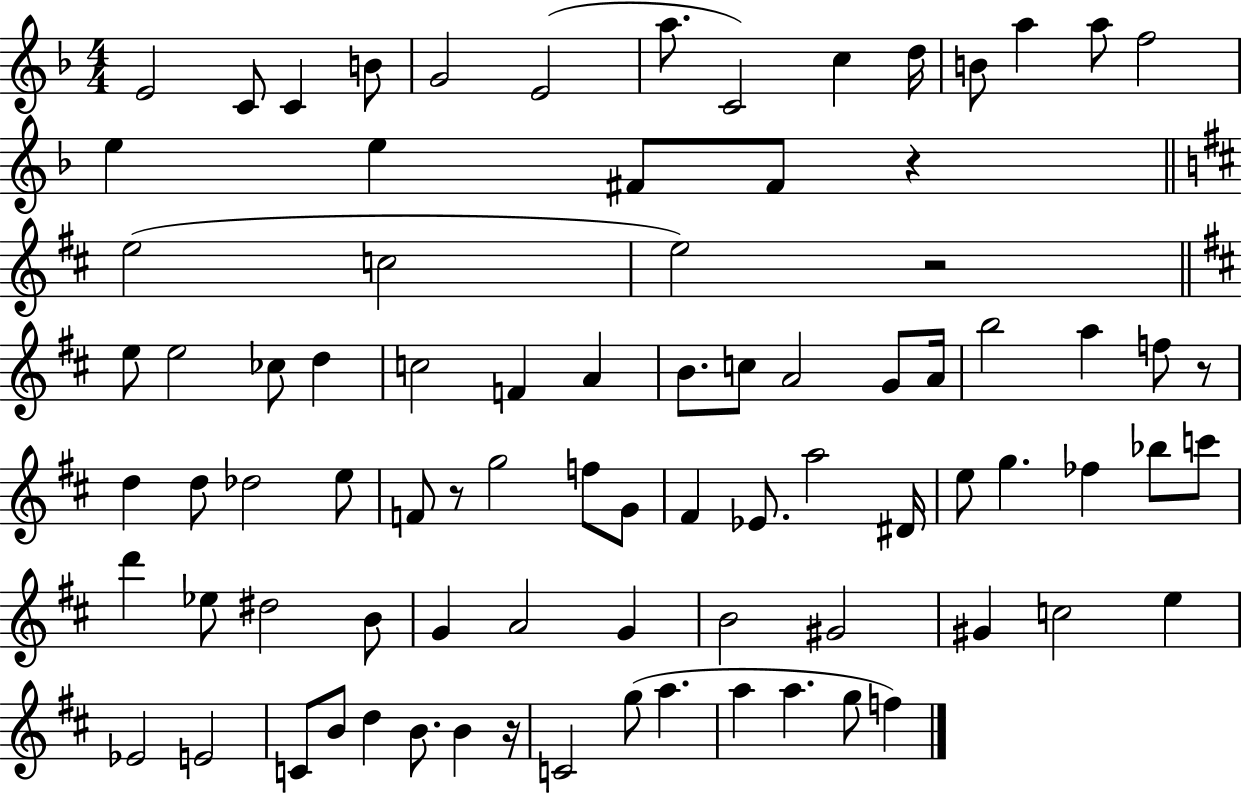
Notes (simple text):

E4/h C4/e C4/q B4/e G4/h E4/h A5/e. C4/h C5/q D5/s B4/e A5/q A5/e F5/h E5/q E5/q F#4/e F#4/e R/q E5/h C5/h E5/h R/h E5/e E5/h Cb5/e D5/q C5/h F4/q A4/q B4/e. C5/e A4/h G4/e A4/s B5/h A5/q F5/e R/e D5/q D5/e Db5/h E5/e F4/e R/e G5/h F5/e G4/e F#4/q Eb4/e. A5/h D#4/s E5/e G5/q. Fb5/q Bb5/e C6/e D6/q Eb5/e D#5/h B4/e G4/q A4/h G4/q B4/h G#4/h G#4/q C5/h E5/q Eb4/h E4/h C4/e B4/e D5/q B4/e. B4/q R/s C4/h G5/e A5/q. A5/q A5/q. G5/e F5/q